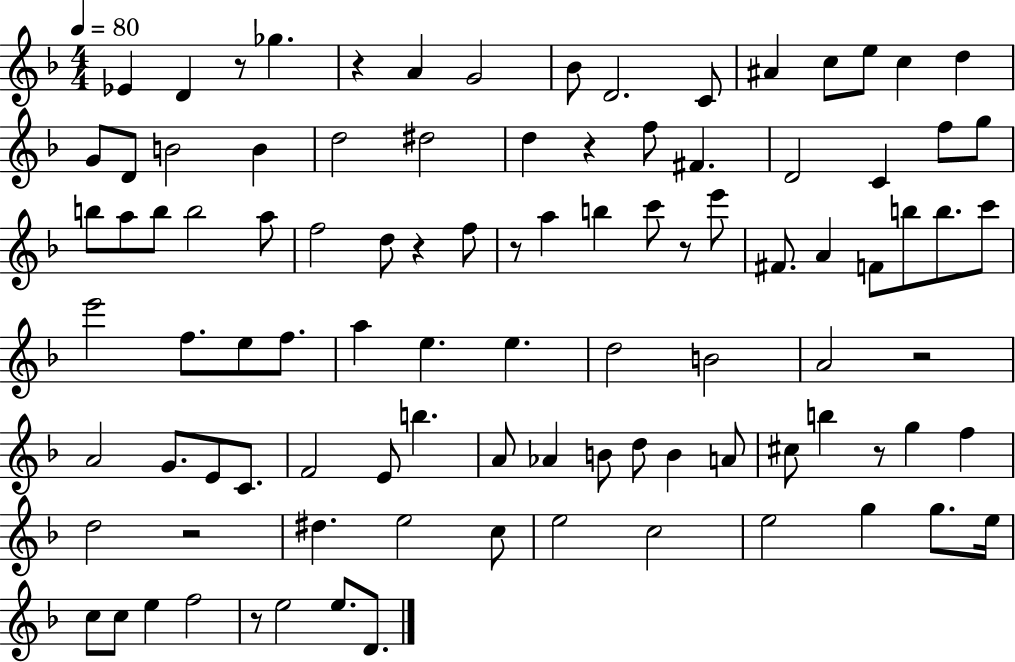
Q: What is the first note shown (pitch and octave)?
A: Eb4